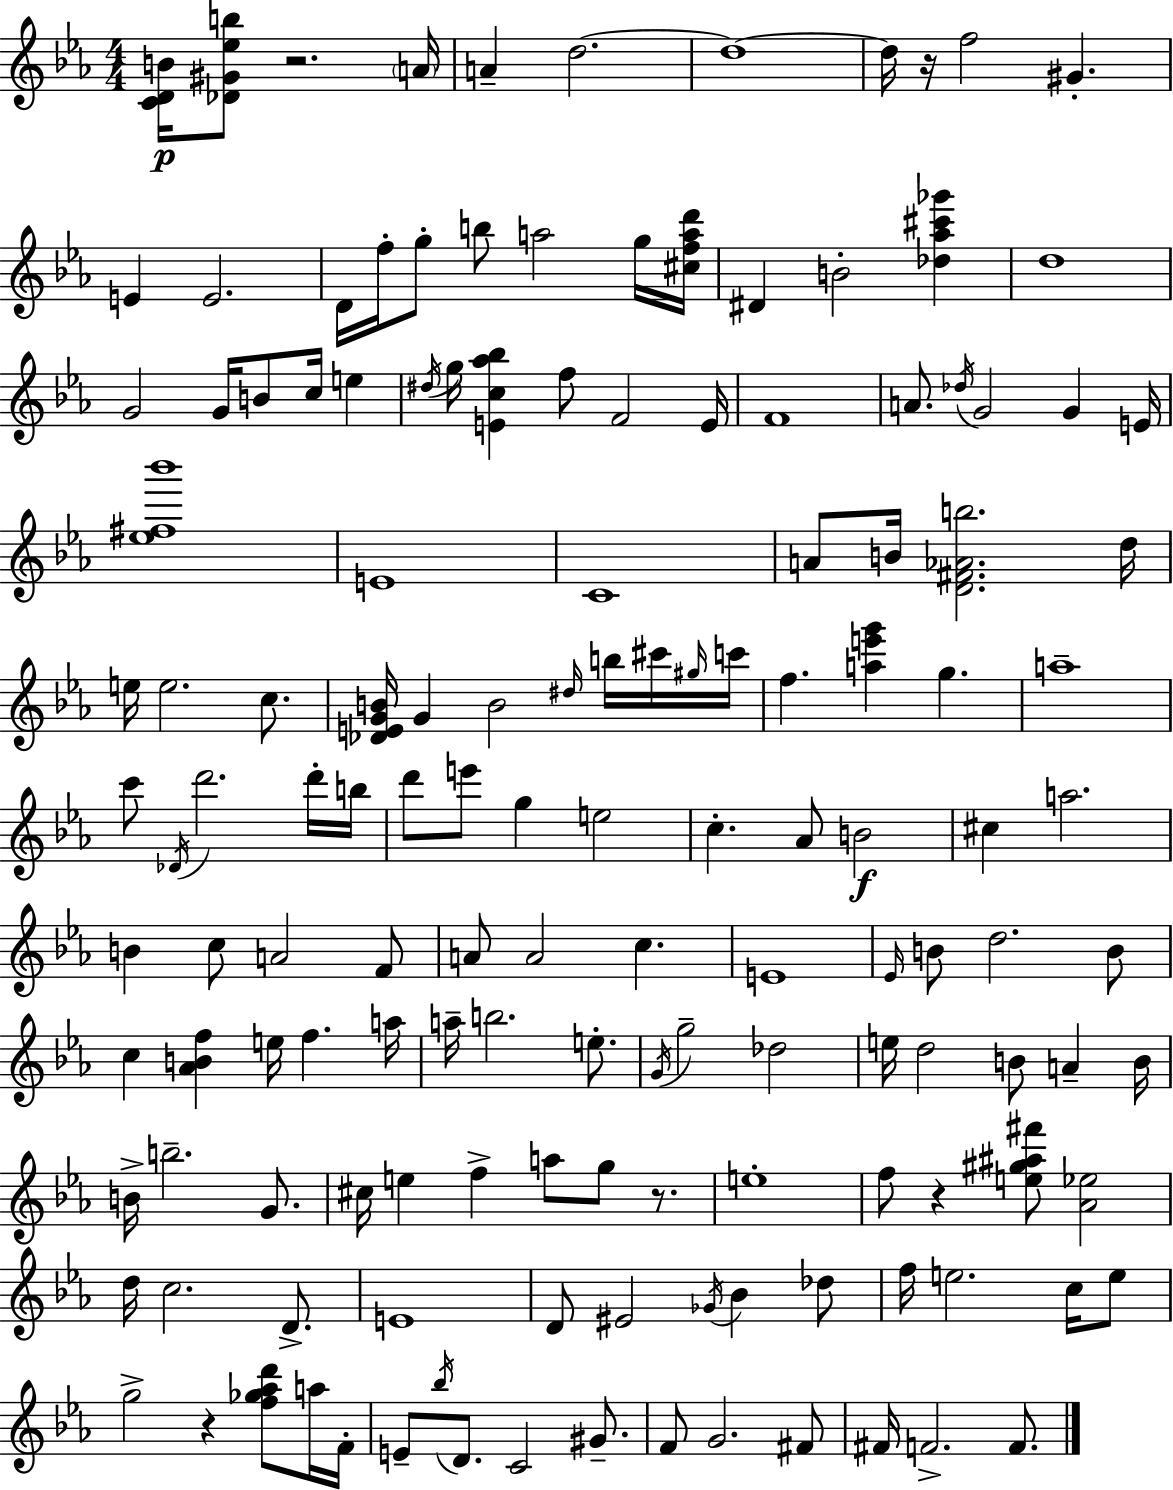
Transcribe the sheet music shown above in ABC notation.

X:1
T:
M:4/4
L:1/8
K:Eb
!p![CD=B]/2 [_D^Ge=b] z6 =A/2 | !tenuto!=A2 d6- | d8- | d/2 z/2 f4 .^G3 |
=E2 =E6 | D/2 .f/2 .g =b =a4 g/2 [^cf=ad']/2 | ^D2 .=B4 [_da^c'_g']2 | d8 |
G4 G/2 =B c/2 =e2 | {/^d/2} g/2 [=Ecab]2 f F4 =E/2 | F8 | =A3/2 {/_d/2} G4 G2 =E/2 |
[e^fb']8 | =E8 | C8 | =A =B/2 [D^F_A=b]6 d/2 |
=e/2 =e6 c3/2 | [_D=EG=B]/2 G2 =B4 {^d/2} =b/2 ^c'/2 {^g/2} =c'/2 | f3 [=a=e'g']2 g3 | !tenuto!=a8 |
c' {/_D/2} =d'6 .=d'/2 =b/2 | d' =e' g2 =e4 | .c3 A !f!=B4 | ^c2 =a6 |
=B2 c =A4 F | =A =A4 c3 | =E8 | {E/2} =B d6 =B |
c2 [A=Bf]2 =e/2 f3 =a/2 | !tenuto!=a/2 =b6 .=e3/2 | {/G/2} !tenuto!g4 _d4 | =e/2 d4 =B !tenuto!=A2 =B/2 |
!accent!=B/2 !tenuto!=b6 G3/2 | ^c/2 =e2 !accent!f2 =a g z3/2 | .=e8 | f z2 [=e^g^a^f'] [_A_e]4 |
d/2 c6 !accent!D3/2 | =E8 | D ^E4 {/_G/2} B2 _d | f/2 =e6 c/2 =e |
!accent!g4 z2 [f_gad'] =a/2 .F/2 | !tenuto!=E {/b/2} D3/2 C4 !tenuto!^G3/2 | F G6 ^F | ^F/2 !accent!=F6 =F3/2 |]